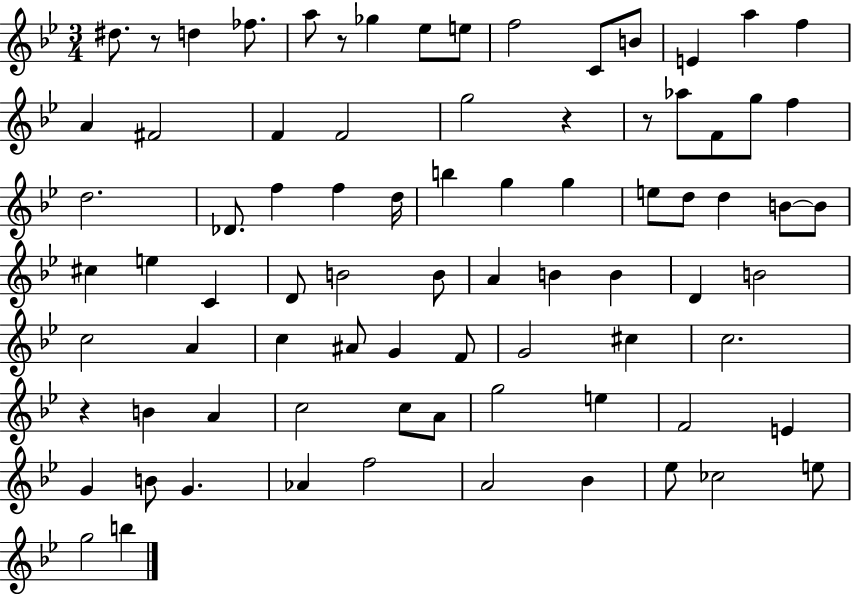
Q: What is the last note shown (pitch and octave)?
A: B5